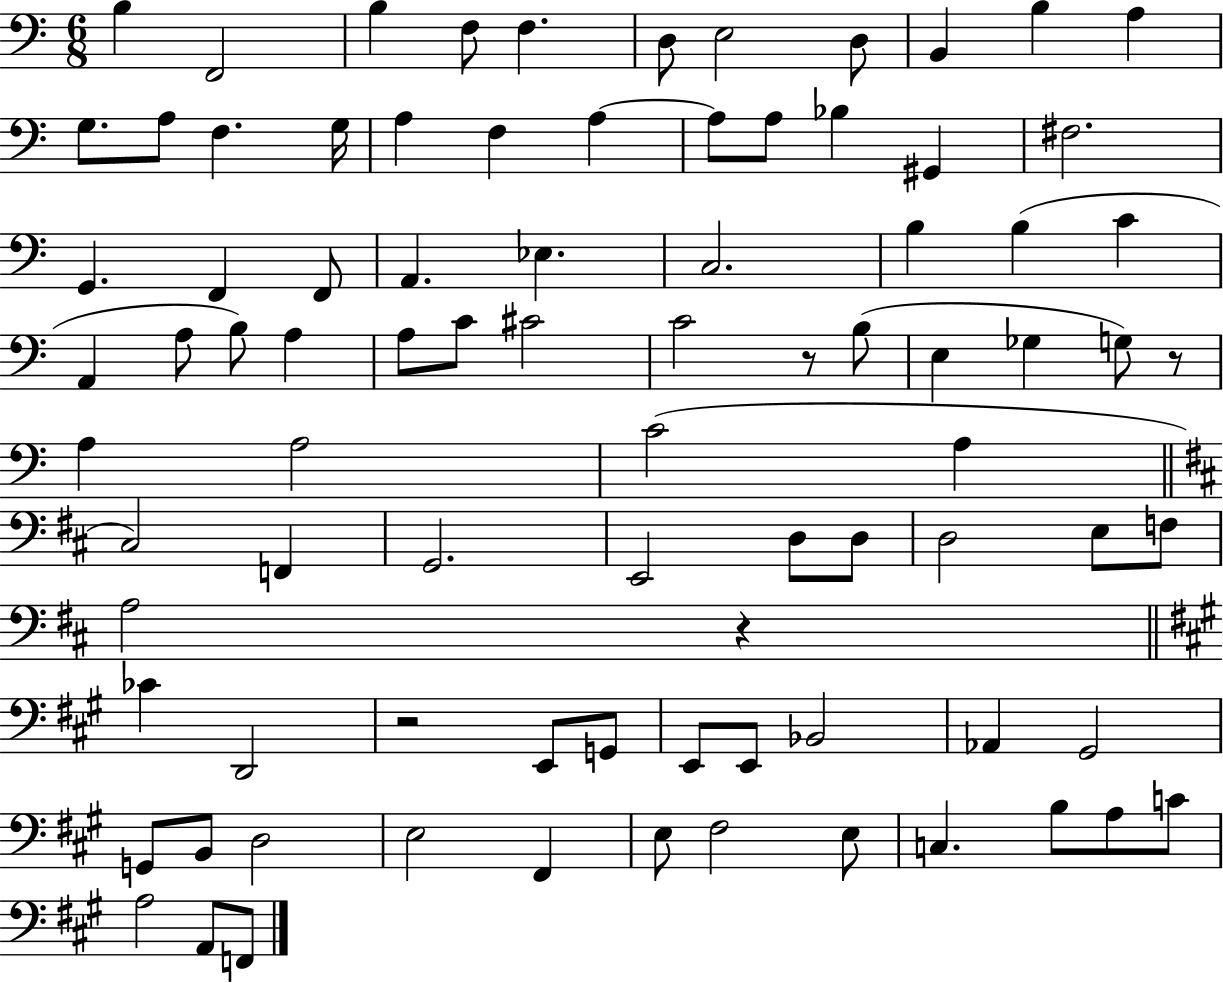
B3/q F2/h B3/q F3/e F3/q. D3/e E3/h D3/e B2/q B3/q A3/q G3/e. A3/e F3/q. G3/s A3/q F3/q A3/q A3/e A3/e Bb3/q G#2/q F#3/h. G2/q. F2/q F2/e A2/q. Eb3/q. C3/h. B3/q B3/q C4/q A2/q A3/e B3/e A3/q A3/e C4/e C#4/h C4/h R/e B3/e E3/q Gb3/q G3/e R/e A3/q A3/h C4/h A3/q C#3/h F2/q G2/h. E2/h D3/e D3/e D3/h E3/e F3/e A3/h R/q Cb4/q D2/h R/h E2/e G2/e E2/e E2/e Bb2/h Ab2/q G#2/h G2/e B2/e D3/h E3/h F#2/q E3/e F#3/h E3/e C3/q. B3/e A3/e C4/e A3/h A2/e F2/e